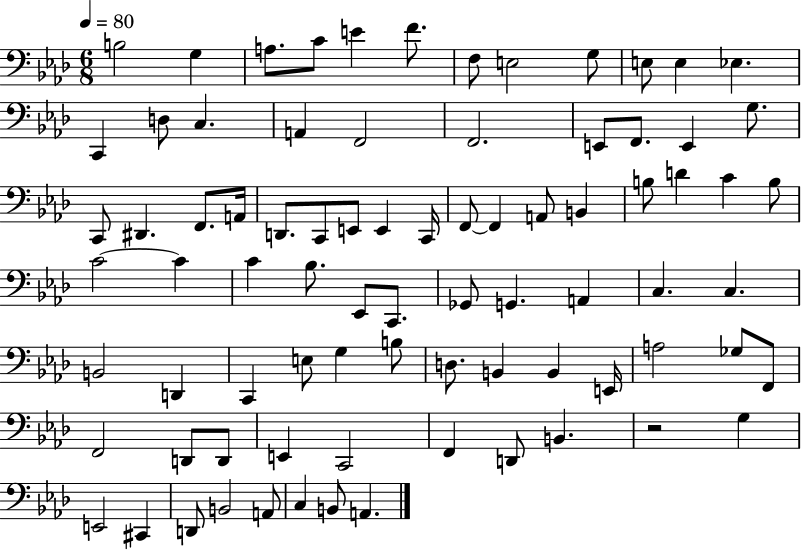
X:1
T:
M:6/8
L:1/8
Q:1/4=80
K:Ab clef=bass
=B,4 G,2 | =A,3/2 C =E2 F3/2 | F, =E,4 G, | =E, =E,2 _E,3 |
C,,2 =D, C,3 | =A,,2 F,,4 | F,,6 | =E,, F,,3/2 =E,,2 G,3/2 |
C,, ^D,,3 F,,3/2 =A,,/2 | =D,,3/2 C,, =E,, =E,,2 C,,/2 | F,,- F,,2 =A,, =B,,2 | =B, =D2 C2 =B, |
C4- C2 | C2 B,3/2 E,, C,,3/2 | _G,, =G,,3 =A,,2 | C,3 C,3 |
=B,,4 =D,,2 | C,,2 =E, G,2 =B, | =D,3/2 =B,,2 =B,,2 =E,,/2 | =A,4 _G, F,, |
F,,4 =D,, =D,, | =E,,2 C,,4 | F,,2 =D,, =B,,3 | z4 G,2 |
=E,,4 ^C,,2 | =D,, =B,,4 =A,, | C,2 =B,, =A,,3 |]